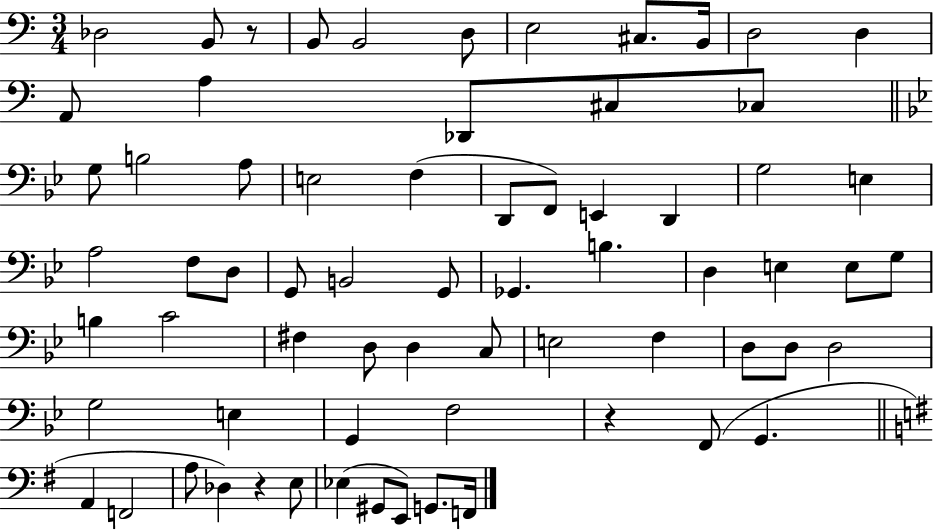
Db3/h B2/e R/e B2/e B2/h D3/e E3/h C#3/e. B2/s D3/h D3/q A2/e A3/q Db2/e C#3/e Cb3/e G3/e B3/h A3/e E3/h F3/q D2/e F2/e E2/q D2/q G3/h E3/q A3/h F3/e D3/e G2/e B2/h G2/e Gb2/q. B3/q. D3/q E3/q E3/e G3/e B3/q C4/h F#3/q D3/e D3/q C3/e E3/h F3/q D3/e D3/e D3/h G3/h E3/q G2/q F3/h R/q F2/e G2/q. A2/q F2/h A3/e Db3/q R/q E3/e Eb3/q G#2/e E2/e G2/e. F2/s